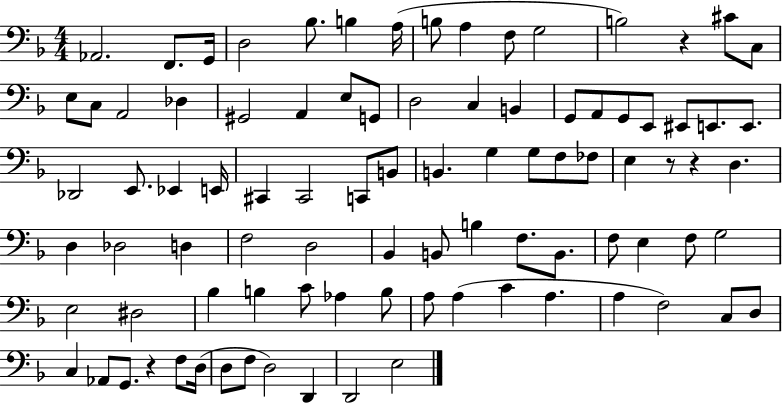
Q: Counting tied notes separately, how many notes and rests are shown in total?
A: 91